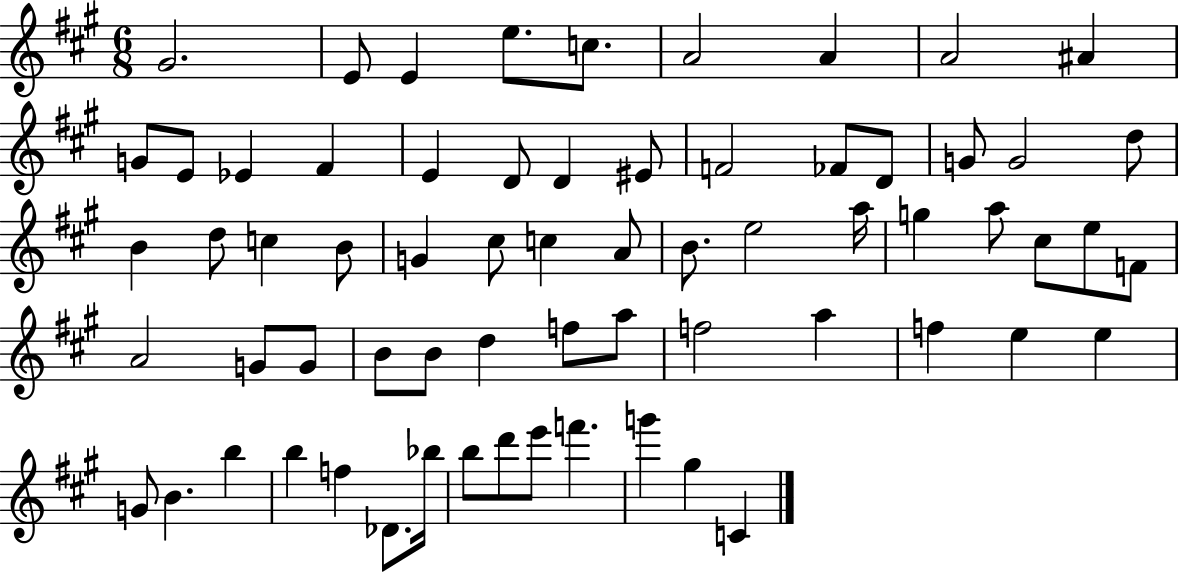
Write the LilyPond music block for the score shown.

{
  \clef treble
  \numericTimeSignature
  \time 6/8
  \key a \major
  gis'2. | e'8 e'4 e''8. c''8. | a'2 a'4 | a'2 ais'4 | \break g'8 e'8 ees'4 fis'4 | e'4 d'8 d'4 eis'8 | f'2 fes'8 d'8 | g'8 g'2 d''8 | \break b'4 d''8 c''4 b'8 | g'4 cis''8 c''4 a'8 | b'8. e''2 a''16 | g''4 a''8 cis''8 e''8 f'8 | \break a'2 g'8 g'8 | b'8 b'8 d''4 f''8 a''8 | f''2 a''4 | f''4 e''4 e''4 | \break g'8 b'4. b''4 | b''4 f''4 des'8. bes''16 | b''8 d'''8 e'''8 f'''4. | g'''4 gis''4 c'4 | \break \bar "|."
}